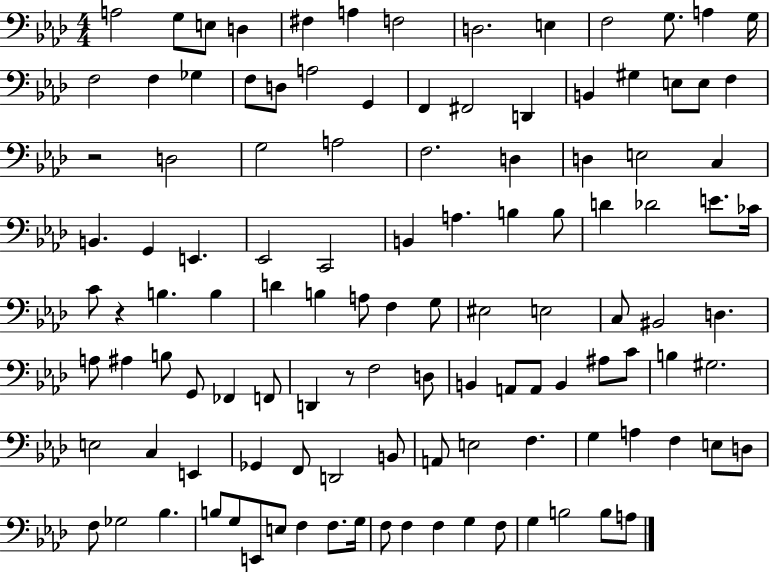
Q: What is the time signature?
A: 4/4